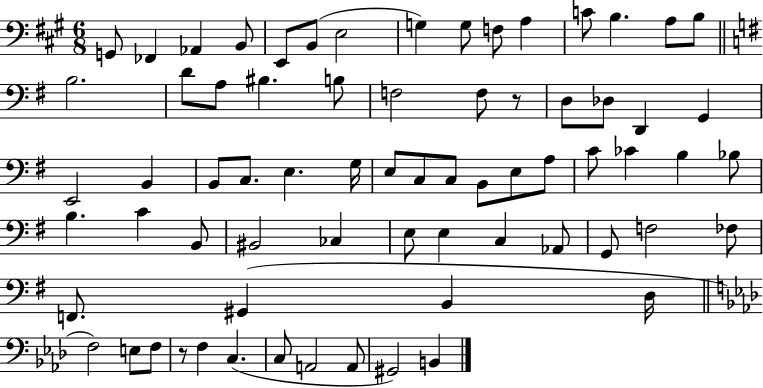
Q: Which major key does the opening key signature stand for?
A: A major